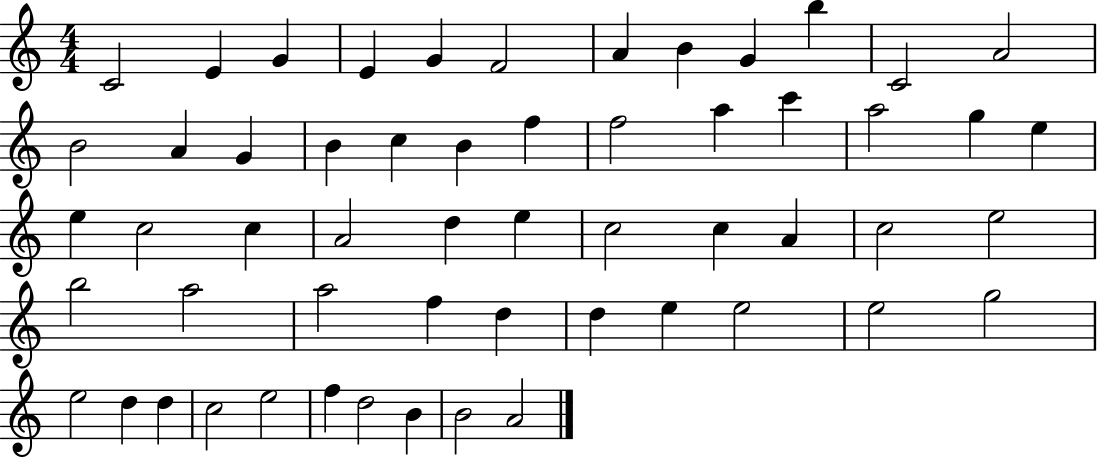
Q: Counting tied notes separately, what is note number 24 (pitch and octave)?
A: G5